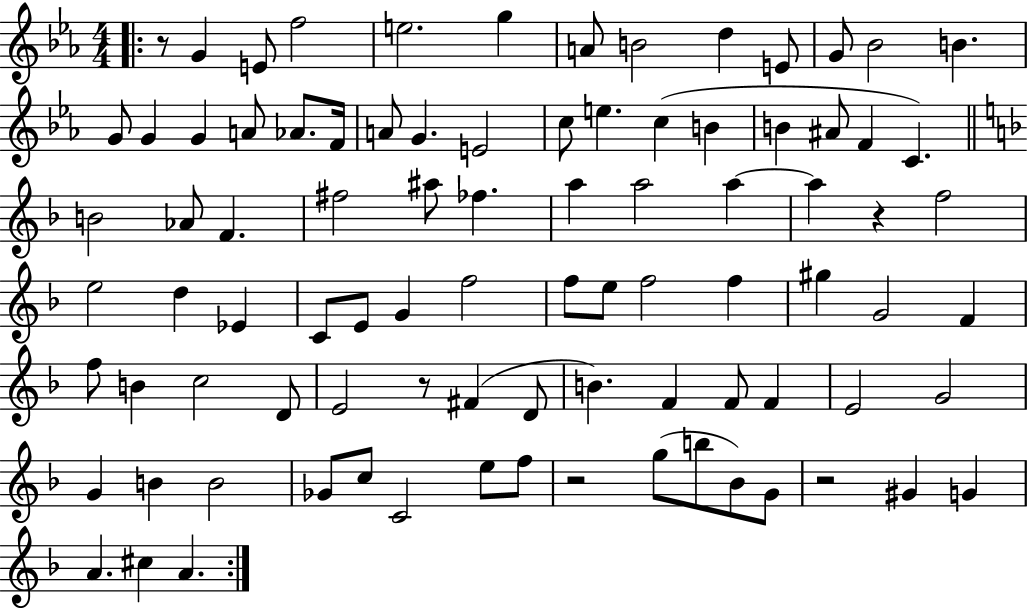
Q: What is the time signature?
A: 4/4